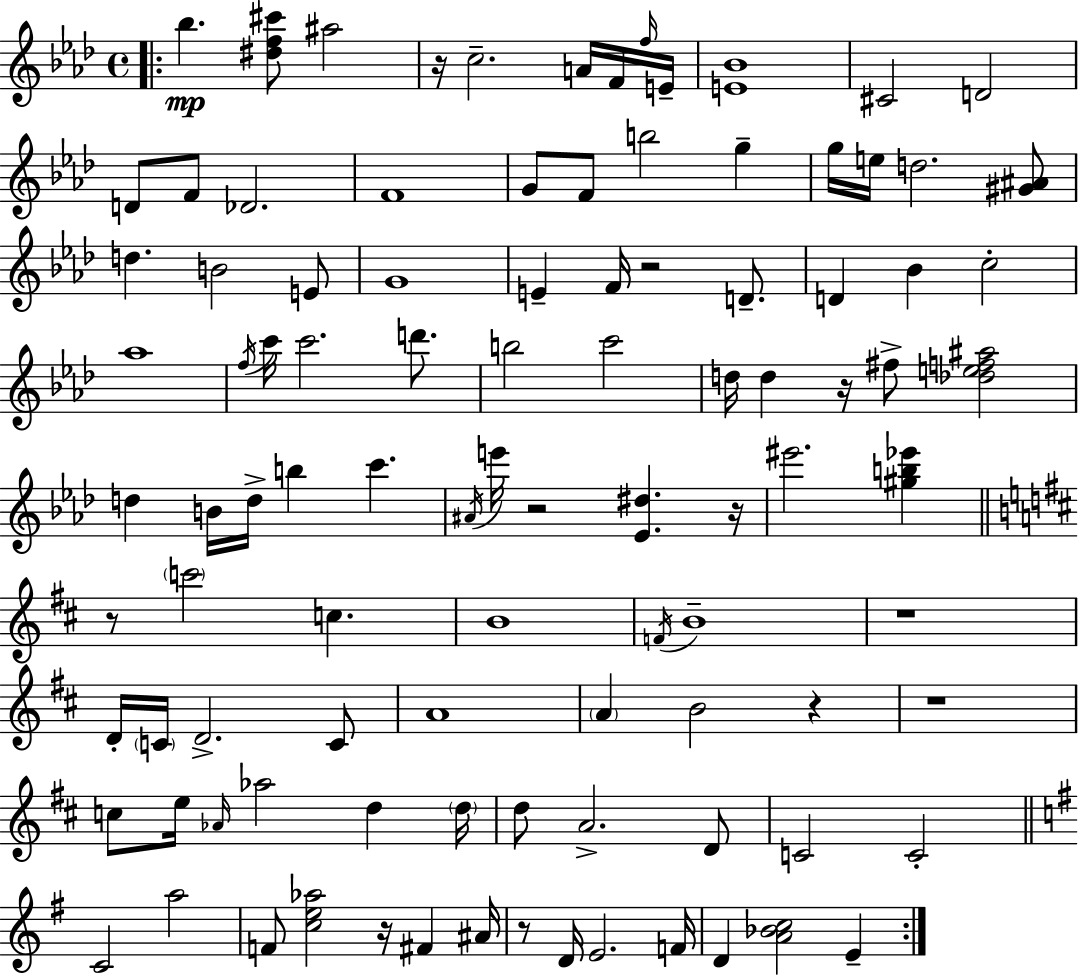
Bb5/q. [D#5,F5,C#6]/e A#5/h R/s C5/h. A4/s F4/s {F5/s} E4/s [E4,Bb4]/w C#4/h D4/h D4/e F4/e Db4/h. F4/w G4/e F4/e B5/h G5/q G5/s E5/s D5/h. [G#4,A#4]/e D5/q. B4/h E4/e G4/w E4/q F4/s R/h D4/e. D4/q Bb4/q C5/h Ab5/w {F5/s} C6/s C6/h. D6/e. B5/h C6/h D5/s D5/q R/s F#5/e [Db5,E5,F5,A#5]/h D5/q B4/s D5/s B5/q C6/q. {A#4/s} E6/s R/h [Eb4,D#5]/q. R/s E#6/h. [G#5,B5,Eb6]/q R/e C6/h C5/q. B4/w {F4/s} B4/w R/w D4/s C4/s D4/h. C4/e A4/w A4/q B4/h R/q R/w C5/e E5/s {Ab4/s} Ab5/h D5/q D5/s D5/e A4/h. D4/e C4/h C4/h C4/h A5/h F4/e [C5,E5,Ab5]/h R/s F#4/q A#4/s R/e D4/s E4/h. F4/s D4/q [A4,Bb4,C5]/h E4/q